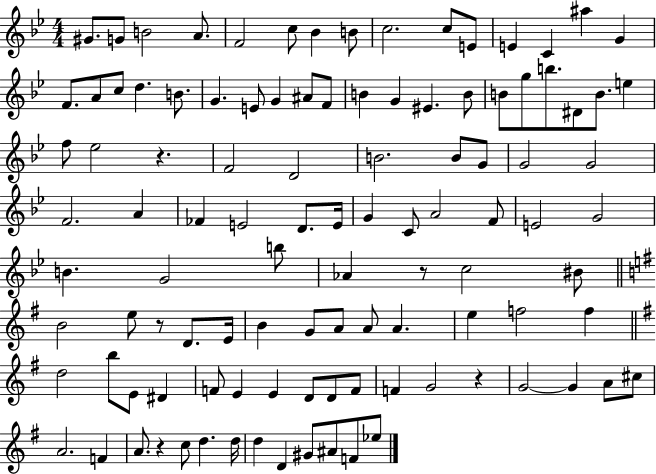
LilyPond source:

{
  \clef treble
  \numericTimeSignature
  \time 4/4
  \key bes \major
  gis'8. g'8 b'2 a'8. | f'2 c''8 bes'4 b'8 | c''2. c''8 e'8 | e'4 c'4 ais''4 g'4 | \break f'8. a'8 c''8 d''4. b'8. | g'4. e'8 g'4 ais'8 f'8 | b'4 g'4 eis'4. b'8 | b'8 g''8 b''8. dis'8 b'8. e''4 | \break f''8 ees''2 r4. | f'2 d'2 | b'2. b'8 g'8 | g'2 g'2 | \break f'2. a'4 | fes'4 e'2 d'8. e'16 | g'4 c'8 a'2 f'8 | e'2 g'2 | \break b'4. g'2 b''8 | aes'4 r8 c''2 bis'8 | \bar "||" \break \key g \major b'2 e''8 r8 d'8. e'16 | b'4 g'8 a'8 a'8 a'4. | e''4 f''2 f''4 | \bar "||" \break \key g \major d''2 b''8 e'8 dis'4 | f'8 e'4 e'4 d'8 d'8 f'8 | f'4 g'2 r4 | g'2~ g'4 a'8 cis''8 | \break a'2. f'4 | a'8. r4 c''8 d''4. d''16 | d''4 d'4 gis'8 ais'8 f'8 ees''8 | \bar "|."
}